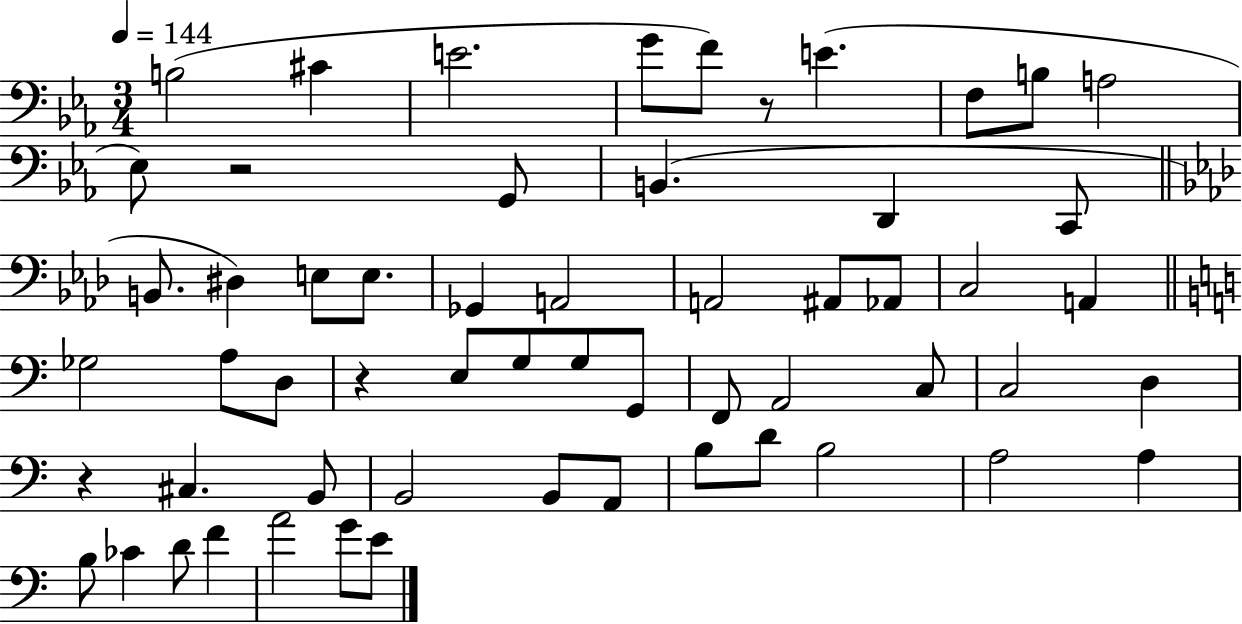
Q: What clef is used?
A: bass